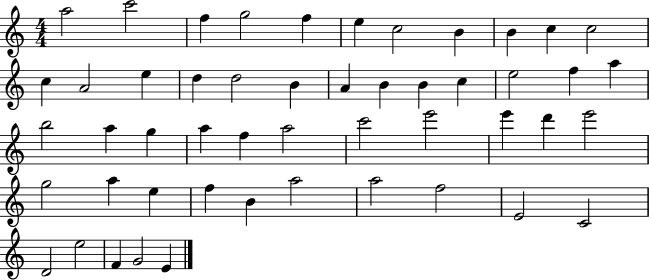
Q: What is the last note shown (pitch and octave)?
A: E4